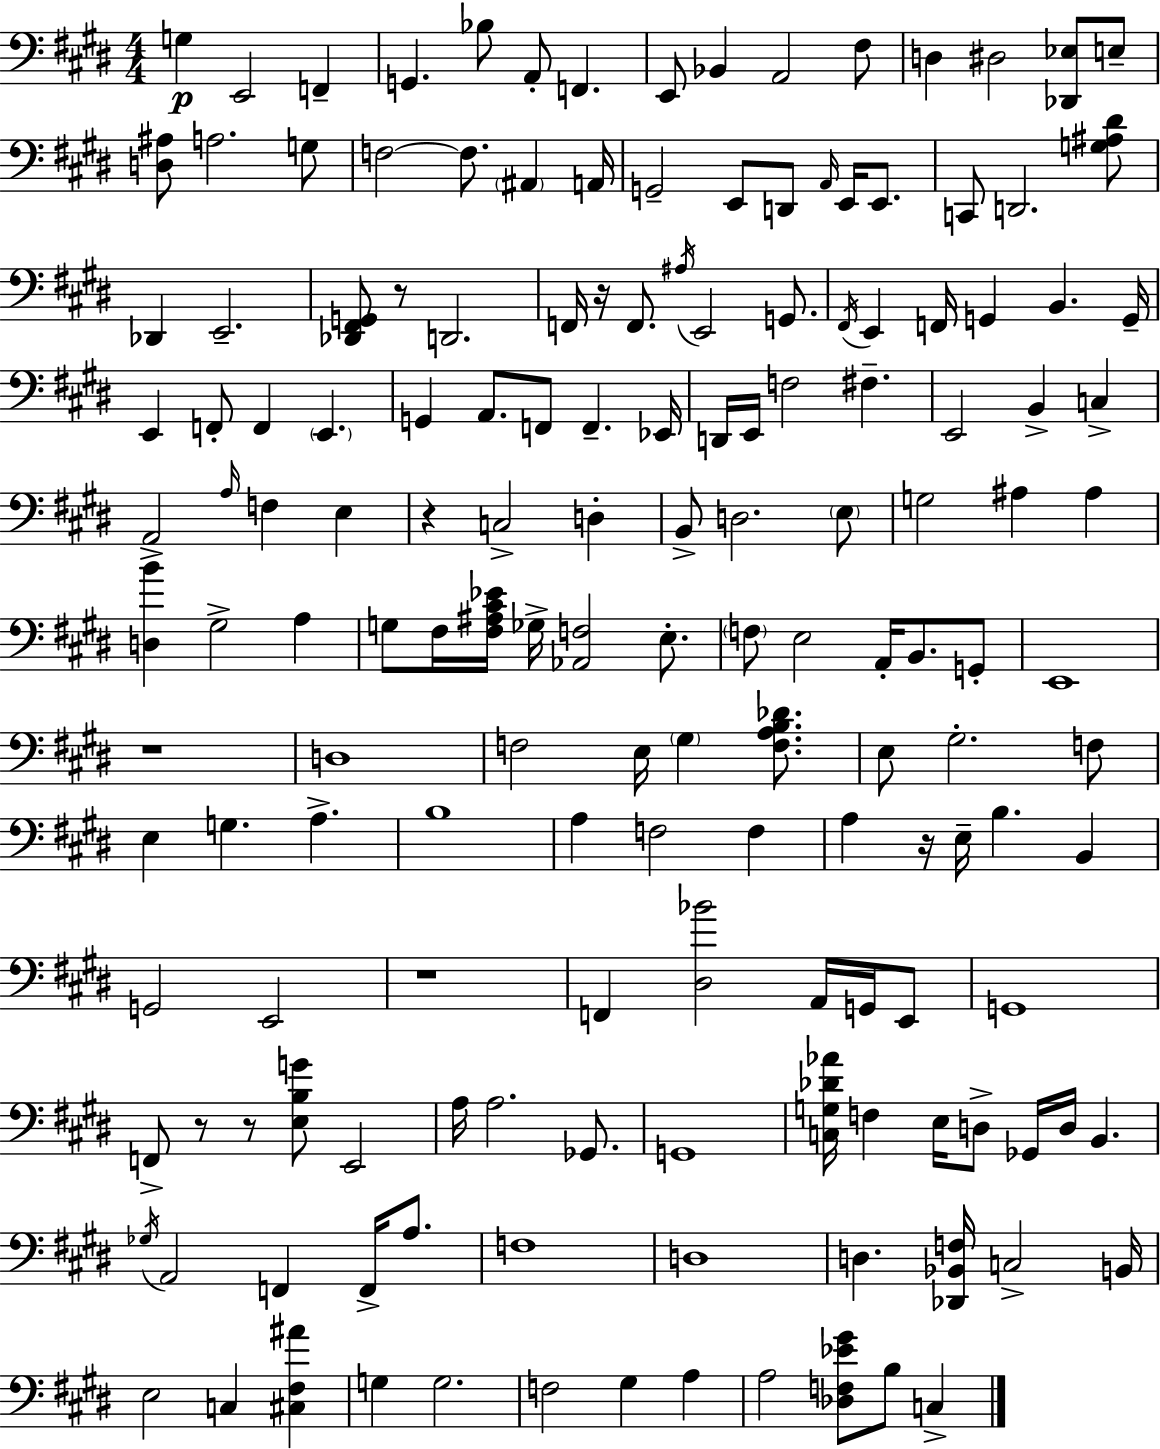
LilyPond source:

{
  \clef bass
  \numericTimeSignature
  \time 4/4
  \key e \major
  g4\p e,2 f,4-- | g,4. bes8 a,8-. f,4. | e,8 bes,4 a,2 fis8 | d4 dis2 <des, ees>8 e8-- | \break <d ais>8 a2. g8 | f2~ f8. \parenthesize ais,4 a,16 | g,2-- e,8 d,8 \grace { a,16 } e,16 e,8. | c,8 d,2. <g ais dis'>8 | \break des,4 e,2.-- | <des, fis, g,>8 r8 d,2. | f,16 r16 f,8. \acciaccatura { ais16 } e,2 g,8. | \acciaccatura { fis,16 } e,4 f,16 g,4 b,4. g,16-- | \break e,4 f,8-. f,4 \parenthesize e,4. | g,4 a,8. f,8 f,4.-- ees,16 | d,16 e,16 f2 fis4.-- | e,2 b,4-> c4-> | \break a,2-> \grace { a16 } f4 e4 | r4 c2-> d4-. | b,8-> d2. \parenthesize e8 | g2 ais4 ais4 | \break <d b'>4 gis2-> a4 | g8 fis16 <fis ais cis' ees'>16 ges16-> <aes, f>2 e8.-. | \parenthesize f8 e2 a,16-. b,8. g,8-. | e,1 | \break r1 | d1 | f2 e16 \parenthesize gis4 <f a b des'>8. | e8 gis2.-. f8 | \break e4 g4. a4.-> | b1 | a4 f2 f4 | a4 r16 e16-- b4. b,4 | \break g,2 e,2 | r1 | f,4 <dis bes'>2 a,16 g,16 e,8 | g,1 | \break f,8-> r8 r8 <e b g'>8 e,2 | a16 a2. ges,8. | g,1 | <c g des' aes'>16 f4 e16 d8-> ges,16 d16 b,4. | \break \acciaccatura { ges16 } a,2 f,4 f,16-> a8. | f1 | d1 | d4. <des, bes, f>16 c2-> b,16 | \break e2 c4 <cis fis ais'>4 | g4 g2. | f2 gis4 a4 | a2 <des f ees' gis'>8 b8 c4-> | \break \bar "|."
}